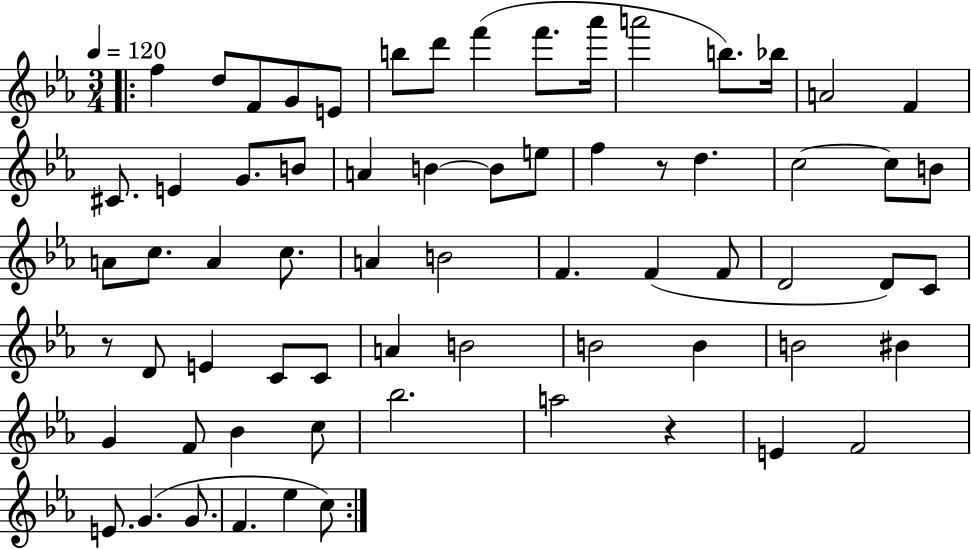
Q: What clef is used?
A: treble